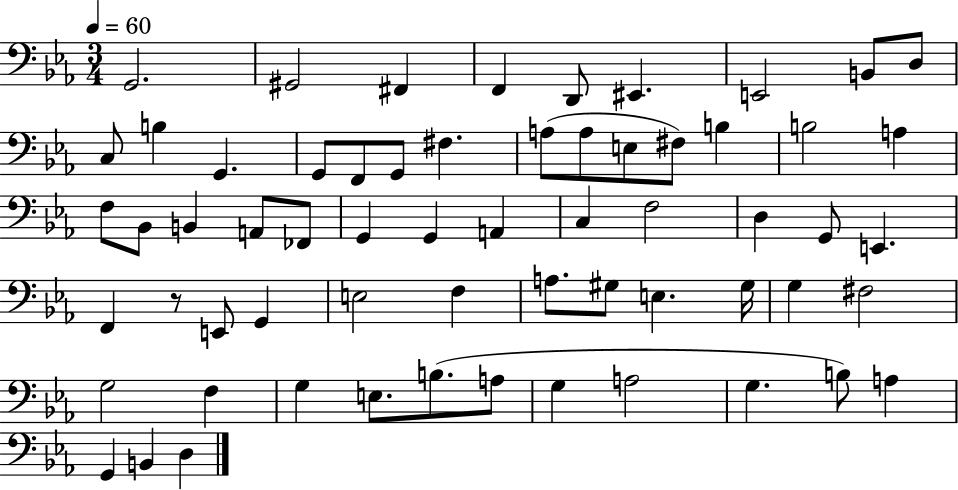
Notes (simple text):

G2/h. G#2/h F#2/q F2/q D2/e E#2/q. E2/h B2/e D3/e C3/e B3/q G2/q. G2/e F2/e G2/e F#3/q. A3/e A3/e E3/e F#3/e B3/q B3/h A3/q F3/e Bb2/e B2/q A2/e Fb2/e G2/q G2/q A2/q C3/q F3/h D3/q G2/e E2/q. F2/q R/e E2/e G2/q E3/h F3/q A3/e. G#3/e E3/q. G#3/s G3/q F#3/h G3/h F3/q G3/q E3/e. B3/e. A3/e G3/q A3/h G3/q. B3/e A3/q G2/q B2/q D3/q